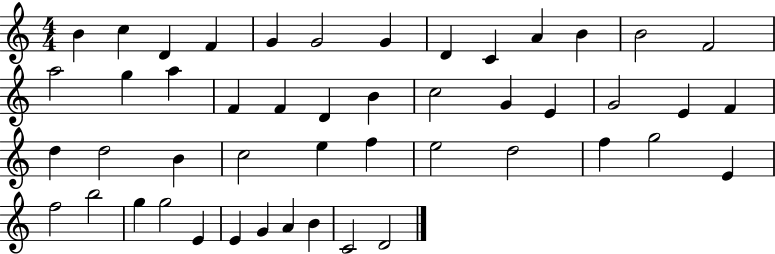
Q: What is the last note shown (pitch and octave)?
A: D4